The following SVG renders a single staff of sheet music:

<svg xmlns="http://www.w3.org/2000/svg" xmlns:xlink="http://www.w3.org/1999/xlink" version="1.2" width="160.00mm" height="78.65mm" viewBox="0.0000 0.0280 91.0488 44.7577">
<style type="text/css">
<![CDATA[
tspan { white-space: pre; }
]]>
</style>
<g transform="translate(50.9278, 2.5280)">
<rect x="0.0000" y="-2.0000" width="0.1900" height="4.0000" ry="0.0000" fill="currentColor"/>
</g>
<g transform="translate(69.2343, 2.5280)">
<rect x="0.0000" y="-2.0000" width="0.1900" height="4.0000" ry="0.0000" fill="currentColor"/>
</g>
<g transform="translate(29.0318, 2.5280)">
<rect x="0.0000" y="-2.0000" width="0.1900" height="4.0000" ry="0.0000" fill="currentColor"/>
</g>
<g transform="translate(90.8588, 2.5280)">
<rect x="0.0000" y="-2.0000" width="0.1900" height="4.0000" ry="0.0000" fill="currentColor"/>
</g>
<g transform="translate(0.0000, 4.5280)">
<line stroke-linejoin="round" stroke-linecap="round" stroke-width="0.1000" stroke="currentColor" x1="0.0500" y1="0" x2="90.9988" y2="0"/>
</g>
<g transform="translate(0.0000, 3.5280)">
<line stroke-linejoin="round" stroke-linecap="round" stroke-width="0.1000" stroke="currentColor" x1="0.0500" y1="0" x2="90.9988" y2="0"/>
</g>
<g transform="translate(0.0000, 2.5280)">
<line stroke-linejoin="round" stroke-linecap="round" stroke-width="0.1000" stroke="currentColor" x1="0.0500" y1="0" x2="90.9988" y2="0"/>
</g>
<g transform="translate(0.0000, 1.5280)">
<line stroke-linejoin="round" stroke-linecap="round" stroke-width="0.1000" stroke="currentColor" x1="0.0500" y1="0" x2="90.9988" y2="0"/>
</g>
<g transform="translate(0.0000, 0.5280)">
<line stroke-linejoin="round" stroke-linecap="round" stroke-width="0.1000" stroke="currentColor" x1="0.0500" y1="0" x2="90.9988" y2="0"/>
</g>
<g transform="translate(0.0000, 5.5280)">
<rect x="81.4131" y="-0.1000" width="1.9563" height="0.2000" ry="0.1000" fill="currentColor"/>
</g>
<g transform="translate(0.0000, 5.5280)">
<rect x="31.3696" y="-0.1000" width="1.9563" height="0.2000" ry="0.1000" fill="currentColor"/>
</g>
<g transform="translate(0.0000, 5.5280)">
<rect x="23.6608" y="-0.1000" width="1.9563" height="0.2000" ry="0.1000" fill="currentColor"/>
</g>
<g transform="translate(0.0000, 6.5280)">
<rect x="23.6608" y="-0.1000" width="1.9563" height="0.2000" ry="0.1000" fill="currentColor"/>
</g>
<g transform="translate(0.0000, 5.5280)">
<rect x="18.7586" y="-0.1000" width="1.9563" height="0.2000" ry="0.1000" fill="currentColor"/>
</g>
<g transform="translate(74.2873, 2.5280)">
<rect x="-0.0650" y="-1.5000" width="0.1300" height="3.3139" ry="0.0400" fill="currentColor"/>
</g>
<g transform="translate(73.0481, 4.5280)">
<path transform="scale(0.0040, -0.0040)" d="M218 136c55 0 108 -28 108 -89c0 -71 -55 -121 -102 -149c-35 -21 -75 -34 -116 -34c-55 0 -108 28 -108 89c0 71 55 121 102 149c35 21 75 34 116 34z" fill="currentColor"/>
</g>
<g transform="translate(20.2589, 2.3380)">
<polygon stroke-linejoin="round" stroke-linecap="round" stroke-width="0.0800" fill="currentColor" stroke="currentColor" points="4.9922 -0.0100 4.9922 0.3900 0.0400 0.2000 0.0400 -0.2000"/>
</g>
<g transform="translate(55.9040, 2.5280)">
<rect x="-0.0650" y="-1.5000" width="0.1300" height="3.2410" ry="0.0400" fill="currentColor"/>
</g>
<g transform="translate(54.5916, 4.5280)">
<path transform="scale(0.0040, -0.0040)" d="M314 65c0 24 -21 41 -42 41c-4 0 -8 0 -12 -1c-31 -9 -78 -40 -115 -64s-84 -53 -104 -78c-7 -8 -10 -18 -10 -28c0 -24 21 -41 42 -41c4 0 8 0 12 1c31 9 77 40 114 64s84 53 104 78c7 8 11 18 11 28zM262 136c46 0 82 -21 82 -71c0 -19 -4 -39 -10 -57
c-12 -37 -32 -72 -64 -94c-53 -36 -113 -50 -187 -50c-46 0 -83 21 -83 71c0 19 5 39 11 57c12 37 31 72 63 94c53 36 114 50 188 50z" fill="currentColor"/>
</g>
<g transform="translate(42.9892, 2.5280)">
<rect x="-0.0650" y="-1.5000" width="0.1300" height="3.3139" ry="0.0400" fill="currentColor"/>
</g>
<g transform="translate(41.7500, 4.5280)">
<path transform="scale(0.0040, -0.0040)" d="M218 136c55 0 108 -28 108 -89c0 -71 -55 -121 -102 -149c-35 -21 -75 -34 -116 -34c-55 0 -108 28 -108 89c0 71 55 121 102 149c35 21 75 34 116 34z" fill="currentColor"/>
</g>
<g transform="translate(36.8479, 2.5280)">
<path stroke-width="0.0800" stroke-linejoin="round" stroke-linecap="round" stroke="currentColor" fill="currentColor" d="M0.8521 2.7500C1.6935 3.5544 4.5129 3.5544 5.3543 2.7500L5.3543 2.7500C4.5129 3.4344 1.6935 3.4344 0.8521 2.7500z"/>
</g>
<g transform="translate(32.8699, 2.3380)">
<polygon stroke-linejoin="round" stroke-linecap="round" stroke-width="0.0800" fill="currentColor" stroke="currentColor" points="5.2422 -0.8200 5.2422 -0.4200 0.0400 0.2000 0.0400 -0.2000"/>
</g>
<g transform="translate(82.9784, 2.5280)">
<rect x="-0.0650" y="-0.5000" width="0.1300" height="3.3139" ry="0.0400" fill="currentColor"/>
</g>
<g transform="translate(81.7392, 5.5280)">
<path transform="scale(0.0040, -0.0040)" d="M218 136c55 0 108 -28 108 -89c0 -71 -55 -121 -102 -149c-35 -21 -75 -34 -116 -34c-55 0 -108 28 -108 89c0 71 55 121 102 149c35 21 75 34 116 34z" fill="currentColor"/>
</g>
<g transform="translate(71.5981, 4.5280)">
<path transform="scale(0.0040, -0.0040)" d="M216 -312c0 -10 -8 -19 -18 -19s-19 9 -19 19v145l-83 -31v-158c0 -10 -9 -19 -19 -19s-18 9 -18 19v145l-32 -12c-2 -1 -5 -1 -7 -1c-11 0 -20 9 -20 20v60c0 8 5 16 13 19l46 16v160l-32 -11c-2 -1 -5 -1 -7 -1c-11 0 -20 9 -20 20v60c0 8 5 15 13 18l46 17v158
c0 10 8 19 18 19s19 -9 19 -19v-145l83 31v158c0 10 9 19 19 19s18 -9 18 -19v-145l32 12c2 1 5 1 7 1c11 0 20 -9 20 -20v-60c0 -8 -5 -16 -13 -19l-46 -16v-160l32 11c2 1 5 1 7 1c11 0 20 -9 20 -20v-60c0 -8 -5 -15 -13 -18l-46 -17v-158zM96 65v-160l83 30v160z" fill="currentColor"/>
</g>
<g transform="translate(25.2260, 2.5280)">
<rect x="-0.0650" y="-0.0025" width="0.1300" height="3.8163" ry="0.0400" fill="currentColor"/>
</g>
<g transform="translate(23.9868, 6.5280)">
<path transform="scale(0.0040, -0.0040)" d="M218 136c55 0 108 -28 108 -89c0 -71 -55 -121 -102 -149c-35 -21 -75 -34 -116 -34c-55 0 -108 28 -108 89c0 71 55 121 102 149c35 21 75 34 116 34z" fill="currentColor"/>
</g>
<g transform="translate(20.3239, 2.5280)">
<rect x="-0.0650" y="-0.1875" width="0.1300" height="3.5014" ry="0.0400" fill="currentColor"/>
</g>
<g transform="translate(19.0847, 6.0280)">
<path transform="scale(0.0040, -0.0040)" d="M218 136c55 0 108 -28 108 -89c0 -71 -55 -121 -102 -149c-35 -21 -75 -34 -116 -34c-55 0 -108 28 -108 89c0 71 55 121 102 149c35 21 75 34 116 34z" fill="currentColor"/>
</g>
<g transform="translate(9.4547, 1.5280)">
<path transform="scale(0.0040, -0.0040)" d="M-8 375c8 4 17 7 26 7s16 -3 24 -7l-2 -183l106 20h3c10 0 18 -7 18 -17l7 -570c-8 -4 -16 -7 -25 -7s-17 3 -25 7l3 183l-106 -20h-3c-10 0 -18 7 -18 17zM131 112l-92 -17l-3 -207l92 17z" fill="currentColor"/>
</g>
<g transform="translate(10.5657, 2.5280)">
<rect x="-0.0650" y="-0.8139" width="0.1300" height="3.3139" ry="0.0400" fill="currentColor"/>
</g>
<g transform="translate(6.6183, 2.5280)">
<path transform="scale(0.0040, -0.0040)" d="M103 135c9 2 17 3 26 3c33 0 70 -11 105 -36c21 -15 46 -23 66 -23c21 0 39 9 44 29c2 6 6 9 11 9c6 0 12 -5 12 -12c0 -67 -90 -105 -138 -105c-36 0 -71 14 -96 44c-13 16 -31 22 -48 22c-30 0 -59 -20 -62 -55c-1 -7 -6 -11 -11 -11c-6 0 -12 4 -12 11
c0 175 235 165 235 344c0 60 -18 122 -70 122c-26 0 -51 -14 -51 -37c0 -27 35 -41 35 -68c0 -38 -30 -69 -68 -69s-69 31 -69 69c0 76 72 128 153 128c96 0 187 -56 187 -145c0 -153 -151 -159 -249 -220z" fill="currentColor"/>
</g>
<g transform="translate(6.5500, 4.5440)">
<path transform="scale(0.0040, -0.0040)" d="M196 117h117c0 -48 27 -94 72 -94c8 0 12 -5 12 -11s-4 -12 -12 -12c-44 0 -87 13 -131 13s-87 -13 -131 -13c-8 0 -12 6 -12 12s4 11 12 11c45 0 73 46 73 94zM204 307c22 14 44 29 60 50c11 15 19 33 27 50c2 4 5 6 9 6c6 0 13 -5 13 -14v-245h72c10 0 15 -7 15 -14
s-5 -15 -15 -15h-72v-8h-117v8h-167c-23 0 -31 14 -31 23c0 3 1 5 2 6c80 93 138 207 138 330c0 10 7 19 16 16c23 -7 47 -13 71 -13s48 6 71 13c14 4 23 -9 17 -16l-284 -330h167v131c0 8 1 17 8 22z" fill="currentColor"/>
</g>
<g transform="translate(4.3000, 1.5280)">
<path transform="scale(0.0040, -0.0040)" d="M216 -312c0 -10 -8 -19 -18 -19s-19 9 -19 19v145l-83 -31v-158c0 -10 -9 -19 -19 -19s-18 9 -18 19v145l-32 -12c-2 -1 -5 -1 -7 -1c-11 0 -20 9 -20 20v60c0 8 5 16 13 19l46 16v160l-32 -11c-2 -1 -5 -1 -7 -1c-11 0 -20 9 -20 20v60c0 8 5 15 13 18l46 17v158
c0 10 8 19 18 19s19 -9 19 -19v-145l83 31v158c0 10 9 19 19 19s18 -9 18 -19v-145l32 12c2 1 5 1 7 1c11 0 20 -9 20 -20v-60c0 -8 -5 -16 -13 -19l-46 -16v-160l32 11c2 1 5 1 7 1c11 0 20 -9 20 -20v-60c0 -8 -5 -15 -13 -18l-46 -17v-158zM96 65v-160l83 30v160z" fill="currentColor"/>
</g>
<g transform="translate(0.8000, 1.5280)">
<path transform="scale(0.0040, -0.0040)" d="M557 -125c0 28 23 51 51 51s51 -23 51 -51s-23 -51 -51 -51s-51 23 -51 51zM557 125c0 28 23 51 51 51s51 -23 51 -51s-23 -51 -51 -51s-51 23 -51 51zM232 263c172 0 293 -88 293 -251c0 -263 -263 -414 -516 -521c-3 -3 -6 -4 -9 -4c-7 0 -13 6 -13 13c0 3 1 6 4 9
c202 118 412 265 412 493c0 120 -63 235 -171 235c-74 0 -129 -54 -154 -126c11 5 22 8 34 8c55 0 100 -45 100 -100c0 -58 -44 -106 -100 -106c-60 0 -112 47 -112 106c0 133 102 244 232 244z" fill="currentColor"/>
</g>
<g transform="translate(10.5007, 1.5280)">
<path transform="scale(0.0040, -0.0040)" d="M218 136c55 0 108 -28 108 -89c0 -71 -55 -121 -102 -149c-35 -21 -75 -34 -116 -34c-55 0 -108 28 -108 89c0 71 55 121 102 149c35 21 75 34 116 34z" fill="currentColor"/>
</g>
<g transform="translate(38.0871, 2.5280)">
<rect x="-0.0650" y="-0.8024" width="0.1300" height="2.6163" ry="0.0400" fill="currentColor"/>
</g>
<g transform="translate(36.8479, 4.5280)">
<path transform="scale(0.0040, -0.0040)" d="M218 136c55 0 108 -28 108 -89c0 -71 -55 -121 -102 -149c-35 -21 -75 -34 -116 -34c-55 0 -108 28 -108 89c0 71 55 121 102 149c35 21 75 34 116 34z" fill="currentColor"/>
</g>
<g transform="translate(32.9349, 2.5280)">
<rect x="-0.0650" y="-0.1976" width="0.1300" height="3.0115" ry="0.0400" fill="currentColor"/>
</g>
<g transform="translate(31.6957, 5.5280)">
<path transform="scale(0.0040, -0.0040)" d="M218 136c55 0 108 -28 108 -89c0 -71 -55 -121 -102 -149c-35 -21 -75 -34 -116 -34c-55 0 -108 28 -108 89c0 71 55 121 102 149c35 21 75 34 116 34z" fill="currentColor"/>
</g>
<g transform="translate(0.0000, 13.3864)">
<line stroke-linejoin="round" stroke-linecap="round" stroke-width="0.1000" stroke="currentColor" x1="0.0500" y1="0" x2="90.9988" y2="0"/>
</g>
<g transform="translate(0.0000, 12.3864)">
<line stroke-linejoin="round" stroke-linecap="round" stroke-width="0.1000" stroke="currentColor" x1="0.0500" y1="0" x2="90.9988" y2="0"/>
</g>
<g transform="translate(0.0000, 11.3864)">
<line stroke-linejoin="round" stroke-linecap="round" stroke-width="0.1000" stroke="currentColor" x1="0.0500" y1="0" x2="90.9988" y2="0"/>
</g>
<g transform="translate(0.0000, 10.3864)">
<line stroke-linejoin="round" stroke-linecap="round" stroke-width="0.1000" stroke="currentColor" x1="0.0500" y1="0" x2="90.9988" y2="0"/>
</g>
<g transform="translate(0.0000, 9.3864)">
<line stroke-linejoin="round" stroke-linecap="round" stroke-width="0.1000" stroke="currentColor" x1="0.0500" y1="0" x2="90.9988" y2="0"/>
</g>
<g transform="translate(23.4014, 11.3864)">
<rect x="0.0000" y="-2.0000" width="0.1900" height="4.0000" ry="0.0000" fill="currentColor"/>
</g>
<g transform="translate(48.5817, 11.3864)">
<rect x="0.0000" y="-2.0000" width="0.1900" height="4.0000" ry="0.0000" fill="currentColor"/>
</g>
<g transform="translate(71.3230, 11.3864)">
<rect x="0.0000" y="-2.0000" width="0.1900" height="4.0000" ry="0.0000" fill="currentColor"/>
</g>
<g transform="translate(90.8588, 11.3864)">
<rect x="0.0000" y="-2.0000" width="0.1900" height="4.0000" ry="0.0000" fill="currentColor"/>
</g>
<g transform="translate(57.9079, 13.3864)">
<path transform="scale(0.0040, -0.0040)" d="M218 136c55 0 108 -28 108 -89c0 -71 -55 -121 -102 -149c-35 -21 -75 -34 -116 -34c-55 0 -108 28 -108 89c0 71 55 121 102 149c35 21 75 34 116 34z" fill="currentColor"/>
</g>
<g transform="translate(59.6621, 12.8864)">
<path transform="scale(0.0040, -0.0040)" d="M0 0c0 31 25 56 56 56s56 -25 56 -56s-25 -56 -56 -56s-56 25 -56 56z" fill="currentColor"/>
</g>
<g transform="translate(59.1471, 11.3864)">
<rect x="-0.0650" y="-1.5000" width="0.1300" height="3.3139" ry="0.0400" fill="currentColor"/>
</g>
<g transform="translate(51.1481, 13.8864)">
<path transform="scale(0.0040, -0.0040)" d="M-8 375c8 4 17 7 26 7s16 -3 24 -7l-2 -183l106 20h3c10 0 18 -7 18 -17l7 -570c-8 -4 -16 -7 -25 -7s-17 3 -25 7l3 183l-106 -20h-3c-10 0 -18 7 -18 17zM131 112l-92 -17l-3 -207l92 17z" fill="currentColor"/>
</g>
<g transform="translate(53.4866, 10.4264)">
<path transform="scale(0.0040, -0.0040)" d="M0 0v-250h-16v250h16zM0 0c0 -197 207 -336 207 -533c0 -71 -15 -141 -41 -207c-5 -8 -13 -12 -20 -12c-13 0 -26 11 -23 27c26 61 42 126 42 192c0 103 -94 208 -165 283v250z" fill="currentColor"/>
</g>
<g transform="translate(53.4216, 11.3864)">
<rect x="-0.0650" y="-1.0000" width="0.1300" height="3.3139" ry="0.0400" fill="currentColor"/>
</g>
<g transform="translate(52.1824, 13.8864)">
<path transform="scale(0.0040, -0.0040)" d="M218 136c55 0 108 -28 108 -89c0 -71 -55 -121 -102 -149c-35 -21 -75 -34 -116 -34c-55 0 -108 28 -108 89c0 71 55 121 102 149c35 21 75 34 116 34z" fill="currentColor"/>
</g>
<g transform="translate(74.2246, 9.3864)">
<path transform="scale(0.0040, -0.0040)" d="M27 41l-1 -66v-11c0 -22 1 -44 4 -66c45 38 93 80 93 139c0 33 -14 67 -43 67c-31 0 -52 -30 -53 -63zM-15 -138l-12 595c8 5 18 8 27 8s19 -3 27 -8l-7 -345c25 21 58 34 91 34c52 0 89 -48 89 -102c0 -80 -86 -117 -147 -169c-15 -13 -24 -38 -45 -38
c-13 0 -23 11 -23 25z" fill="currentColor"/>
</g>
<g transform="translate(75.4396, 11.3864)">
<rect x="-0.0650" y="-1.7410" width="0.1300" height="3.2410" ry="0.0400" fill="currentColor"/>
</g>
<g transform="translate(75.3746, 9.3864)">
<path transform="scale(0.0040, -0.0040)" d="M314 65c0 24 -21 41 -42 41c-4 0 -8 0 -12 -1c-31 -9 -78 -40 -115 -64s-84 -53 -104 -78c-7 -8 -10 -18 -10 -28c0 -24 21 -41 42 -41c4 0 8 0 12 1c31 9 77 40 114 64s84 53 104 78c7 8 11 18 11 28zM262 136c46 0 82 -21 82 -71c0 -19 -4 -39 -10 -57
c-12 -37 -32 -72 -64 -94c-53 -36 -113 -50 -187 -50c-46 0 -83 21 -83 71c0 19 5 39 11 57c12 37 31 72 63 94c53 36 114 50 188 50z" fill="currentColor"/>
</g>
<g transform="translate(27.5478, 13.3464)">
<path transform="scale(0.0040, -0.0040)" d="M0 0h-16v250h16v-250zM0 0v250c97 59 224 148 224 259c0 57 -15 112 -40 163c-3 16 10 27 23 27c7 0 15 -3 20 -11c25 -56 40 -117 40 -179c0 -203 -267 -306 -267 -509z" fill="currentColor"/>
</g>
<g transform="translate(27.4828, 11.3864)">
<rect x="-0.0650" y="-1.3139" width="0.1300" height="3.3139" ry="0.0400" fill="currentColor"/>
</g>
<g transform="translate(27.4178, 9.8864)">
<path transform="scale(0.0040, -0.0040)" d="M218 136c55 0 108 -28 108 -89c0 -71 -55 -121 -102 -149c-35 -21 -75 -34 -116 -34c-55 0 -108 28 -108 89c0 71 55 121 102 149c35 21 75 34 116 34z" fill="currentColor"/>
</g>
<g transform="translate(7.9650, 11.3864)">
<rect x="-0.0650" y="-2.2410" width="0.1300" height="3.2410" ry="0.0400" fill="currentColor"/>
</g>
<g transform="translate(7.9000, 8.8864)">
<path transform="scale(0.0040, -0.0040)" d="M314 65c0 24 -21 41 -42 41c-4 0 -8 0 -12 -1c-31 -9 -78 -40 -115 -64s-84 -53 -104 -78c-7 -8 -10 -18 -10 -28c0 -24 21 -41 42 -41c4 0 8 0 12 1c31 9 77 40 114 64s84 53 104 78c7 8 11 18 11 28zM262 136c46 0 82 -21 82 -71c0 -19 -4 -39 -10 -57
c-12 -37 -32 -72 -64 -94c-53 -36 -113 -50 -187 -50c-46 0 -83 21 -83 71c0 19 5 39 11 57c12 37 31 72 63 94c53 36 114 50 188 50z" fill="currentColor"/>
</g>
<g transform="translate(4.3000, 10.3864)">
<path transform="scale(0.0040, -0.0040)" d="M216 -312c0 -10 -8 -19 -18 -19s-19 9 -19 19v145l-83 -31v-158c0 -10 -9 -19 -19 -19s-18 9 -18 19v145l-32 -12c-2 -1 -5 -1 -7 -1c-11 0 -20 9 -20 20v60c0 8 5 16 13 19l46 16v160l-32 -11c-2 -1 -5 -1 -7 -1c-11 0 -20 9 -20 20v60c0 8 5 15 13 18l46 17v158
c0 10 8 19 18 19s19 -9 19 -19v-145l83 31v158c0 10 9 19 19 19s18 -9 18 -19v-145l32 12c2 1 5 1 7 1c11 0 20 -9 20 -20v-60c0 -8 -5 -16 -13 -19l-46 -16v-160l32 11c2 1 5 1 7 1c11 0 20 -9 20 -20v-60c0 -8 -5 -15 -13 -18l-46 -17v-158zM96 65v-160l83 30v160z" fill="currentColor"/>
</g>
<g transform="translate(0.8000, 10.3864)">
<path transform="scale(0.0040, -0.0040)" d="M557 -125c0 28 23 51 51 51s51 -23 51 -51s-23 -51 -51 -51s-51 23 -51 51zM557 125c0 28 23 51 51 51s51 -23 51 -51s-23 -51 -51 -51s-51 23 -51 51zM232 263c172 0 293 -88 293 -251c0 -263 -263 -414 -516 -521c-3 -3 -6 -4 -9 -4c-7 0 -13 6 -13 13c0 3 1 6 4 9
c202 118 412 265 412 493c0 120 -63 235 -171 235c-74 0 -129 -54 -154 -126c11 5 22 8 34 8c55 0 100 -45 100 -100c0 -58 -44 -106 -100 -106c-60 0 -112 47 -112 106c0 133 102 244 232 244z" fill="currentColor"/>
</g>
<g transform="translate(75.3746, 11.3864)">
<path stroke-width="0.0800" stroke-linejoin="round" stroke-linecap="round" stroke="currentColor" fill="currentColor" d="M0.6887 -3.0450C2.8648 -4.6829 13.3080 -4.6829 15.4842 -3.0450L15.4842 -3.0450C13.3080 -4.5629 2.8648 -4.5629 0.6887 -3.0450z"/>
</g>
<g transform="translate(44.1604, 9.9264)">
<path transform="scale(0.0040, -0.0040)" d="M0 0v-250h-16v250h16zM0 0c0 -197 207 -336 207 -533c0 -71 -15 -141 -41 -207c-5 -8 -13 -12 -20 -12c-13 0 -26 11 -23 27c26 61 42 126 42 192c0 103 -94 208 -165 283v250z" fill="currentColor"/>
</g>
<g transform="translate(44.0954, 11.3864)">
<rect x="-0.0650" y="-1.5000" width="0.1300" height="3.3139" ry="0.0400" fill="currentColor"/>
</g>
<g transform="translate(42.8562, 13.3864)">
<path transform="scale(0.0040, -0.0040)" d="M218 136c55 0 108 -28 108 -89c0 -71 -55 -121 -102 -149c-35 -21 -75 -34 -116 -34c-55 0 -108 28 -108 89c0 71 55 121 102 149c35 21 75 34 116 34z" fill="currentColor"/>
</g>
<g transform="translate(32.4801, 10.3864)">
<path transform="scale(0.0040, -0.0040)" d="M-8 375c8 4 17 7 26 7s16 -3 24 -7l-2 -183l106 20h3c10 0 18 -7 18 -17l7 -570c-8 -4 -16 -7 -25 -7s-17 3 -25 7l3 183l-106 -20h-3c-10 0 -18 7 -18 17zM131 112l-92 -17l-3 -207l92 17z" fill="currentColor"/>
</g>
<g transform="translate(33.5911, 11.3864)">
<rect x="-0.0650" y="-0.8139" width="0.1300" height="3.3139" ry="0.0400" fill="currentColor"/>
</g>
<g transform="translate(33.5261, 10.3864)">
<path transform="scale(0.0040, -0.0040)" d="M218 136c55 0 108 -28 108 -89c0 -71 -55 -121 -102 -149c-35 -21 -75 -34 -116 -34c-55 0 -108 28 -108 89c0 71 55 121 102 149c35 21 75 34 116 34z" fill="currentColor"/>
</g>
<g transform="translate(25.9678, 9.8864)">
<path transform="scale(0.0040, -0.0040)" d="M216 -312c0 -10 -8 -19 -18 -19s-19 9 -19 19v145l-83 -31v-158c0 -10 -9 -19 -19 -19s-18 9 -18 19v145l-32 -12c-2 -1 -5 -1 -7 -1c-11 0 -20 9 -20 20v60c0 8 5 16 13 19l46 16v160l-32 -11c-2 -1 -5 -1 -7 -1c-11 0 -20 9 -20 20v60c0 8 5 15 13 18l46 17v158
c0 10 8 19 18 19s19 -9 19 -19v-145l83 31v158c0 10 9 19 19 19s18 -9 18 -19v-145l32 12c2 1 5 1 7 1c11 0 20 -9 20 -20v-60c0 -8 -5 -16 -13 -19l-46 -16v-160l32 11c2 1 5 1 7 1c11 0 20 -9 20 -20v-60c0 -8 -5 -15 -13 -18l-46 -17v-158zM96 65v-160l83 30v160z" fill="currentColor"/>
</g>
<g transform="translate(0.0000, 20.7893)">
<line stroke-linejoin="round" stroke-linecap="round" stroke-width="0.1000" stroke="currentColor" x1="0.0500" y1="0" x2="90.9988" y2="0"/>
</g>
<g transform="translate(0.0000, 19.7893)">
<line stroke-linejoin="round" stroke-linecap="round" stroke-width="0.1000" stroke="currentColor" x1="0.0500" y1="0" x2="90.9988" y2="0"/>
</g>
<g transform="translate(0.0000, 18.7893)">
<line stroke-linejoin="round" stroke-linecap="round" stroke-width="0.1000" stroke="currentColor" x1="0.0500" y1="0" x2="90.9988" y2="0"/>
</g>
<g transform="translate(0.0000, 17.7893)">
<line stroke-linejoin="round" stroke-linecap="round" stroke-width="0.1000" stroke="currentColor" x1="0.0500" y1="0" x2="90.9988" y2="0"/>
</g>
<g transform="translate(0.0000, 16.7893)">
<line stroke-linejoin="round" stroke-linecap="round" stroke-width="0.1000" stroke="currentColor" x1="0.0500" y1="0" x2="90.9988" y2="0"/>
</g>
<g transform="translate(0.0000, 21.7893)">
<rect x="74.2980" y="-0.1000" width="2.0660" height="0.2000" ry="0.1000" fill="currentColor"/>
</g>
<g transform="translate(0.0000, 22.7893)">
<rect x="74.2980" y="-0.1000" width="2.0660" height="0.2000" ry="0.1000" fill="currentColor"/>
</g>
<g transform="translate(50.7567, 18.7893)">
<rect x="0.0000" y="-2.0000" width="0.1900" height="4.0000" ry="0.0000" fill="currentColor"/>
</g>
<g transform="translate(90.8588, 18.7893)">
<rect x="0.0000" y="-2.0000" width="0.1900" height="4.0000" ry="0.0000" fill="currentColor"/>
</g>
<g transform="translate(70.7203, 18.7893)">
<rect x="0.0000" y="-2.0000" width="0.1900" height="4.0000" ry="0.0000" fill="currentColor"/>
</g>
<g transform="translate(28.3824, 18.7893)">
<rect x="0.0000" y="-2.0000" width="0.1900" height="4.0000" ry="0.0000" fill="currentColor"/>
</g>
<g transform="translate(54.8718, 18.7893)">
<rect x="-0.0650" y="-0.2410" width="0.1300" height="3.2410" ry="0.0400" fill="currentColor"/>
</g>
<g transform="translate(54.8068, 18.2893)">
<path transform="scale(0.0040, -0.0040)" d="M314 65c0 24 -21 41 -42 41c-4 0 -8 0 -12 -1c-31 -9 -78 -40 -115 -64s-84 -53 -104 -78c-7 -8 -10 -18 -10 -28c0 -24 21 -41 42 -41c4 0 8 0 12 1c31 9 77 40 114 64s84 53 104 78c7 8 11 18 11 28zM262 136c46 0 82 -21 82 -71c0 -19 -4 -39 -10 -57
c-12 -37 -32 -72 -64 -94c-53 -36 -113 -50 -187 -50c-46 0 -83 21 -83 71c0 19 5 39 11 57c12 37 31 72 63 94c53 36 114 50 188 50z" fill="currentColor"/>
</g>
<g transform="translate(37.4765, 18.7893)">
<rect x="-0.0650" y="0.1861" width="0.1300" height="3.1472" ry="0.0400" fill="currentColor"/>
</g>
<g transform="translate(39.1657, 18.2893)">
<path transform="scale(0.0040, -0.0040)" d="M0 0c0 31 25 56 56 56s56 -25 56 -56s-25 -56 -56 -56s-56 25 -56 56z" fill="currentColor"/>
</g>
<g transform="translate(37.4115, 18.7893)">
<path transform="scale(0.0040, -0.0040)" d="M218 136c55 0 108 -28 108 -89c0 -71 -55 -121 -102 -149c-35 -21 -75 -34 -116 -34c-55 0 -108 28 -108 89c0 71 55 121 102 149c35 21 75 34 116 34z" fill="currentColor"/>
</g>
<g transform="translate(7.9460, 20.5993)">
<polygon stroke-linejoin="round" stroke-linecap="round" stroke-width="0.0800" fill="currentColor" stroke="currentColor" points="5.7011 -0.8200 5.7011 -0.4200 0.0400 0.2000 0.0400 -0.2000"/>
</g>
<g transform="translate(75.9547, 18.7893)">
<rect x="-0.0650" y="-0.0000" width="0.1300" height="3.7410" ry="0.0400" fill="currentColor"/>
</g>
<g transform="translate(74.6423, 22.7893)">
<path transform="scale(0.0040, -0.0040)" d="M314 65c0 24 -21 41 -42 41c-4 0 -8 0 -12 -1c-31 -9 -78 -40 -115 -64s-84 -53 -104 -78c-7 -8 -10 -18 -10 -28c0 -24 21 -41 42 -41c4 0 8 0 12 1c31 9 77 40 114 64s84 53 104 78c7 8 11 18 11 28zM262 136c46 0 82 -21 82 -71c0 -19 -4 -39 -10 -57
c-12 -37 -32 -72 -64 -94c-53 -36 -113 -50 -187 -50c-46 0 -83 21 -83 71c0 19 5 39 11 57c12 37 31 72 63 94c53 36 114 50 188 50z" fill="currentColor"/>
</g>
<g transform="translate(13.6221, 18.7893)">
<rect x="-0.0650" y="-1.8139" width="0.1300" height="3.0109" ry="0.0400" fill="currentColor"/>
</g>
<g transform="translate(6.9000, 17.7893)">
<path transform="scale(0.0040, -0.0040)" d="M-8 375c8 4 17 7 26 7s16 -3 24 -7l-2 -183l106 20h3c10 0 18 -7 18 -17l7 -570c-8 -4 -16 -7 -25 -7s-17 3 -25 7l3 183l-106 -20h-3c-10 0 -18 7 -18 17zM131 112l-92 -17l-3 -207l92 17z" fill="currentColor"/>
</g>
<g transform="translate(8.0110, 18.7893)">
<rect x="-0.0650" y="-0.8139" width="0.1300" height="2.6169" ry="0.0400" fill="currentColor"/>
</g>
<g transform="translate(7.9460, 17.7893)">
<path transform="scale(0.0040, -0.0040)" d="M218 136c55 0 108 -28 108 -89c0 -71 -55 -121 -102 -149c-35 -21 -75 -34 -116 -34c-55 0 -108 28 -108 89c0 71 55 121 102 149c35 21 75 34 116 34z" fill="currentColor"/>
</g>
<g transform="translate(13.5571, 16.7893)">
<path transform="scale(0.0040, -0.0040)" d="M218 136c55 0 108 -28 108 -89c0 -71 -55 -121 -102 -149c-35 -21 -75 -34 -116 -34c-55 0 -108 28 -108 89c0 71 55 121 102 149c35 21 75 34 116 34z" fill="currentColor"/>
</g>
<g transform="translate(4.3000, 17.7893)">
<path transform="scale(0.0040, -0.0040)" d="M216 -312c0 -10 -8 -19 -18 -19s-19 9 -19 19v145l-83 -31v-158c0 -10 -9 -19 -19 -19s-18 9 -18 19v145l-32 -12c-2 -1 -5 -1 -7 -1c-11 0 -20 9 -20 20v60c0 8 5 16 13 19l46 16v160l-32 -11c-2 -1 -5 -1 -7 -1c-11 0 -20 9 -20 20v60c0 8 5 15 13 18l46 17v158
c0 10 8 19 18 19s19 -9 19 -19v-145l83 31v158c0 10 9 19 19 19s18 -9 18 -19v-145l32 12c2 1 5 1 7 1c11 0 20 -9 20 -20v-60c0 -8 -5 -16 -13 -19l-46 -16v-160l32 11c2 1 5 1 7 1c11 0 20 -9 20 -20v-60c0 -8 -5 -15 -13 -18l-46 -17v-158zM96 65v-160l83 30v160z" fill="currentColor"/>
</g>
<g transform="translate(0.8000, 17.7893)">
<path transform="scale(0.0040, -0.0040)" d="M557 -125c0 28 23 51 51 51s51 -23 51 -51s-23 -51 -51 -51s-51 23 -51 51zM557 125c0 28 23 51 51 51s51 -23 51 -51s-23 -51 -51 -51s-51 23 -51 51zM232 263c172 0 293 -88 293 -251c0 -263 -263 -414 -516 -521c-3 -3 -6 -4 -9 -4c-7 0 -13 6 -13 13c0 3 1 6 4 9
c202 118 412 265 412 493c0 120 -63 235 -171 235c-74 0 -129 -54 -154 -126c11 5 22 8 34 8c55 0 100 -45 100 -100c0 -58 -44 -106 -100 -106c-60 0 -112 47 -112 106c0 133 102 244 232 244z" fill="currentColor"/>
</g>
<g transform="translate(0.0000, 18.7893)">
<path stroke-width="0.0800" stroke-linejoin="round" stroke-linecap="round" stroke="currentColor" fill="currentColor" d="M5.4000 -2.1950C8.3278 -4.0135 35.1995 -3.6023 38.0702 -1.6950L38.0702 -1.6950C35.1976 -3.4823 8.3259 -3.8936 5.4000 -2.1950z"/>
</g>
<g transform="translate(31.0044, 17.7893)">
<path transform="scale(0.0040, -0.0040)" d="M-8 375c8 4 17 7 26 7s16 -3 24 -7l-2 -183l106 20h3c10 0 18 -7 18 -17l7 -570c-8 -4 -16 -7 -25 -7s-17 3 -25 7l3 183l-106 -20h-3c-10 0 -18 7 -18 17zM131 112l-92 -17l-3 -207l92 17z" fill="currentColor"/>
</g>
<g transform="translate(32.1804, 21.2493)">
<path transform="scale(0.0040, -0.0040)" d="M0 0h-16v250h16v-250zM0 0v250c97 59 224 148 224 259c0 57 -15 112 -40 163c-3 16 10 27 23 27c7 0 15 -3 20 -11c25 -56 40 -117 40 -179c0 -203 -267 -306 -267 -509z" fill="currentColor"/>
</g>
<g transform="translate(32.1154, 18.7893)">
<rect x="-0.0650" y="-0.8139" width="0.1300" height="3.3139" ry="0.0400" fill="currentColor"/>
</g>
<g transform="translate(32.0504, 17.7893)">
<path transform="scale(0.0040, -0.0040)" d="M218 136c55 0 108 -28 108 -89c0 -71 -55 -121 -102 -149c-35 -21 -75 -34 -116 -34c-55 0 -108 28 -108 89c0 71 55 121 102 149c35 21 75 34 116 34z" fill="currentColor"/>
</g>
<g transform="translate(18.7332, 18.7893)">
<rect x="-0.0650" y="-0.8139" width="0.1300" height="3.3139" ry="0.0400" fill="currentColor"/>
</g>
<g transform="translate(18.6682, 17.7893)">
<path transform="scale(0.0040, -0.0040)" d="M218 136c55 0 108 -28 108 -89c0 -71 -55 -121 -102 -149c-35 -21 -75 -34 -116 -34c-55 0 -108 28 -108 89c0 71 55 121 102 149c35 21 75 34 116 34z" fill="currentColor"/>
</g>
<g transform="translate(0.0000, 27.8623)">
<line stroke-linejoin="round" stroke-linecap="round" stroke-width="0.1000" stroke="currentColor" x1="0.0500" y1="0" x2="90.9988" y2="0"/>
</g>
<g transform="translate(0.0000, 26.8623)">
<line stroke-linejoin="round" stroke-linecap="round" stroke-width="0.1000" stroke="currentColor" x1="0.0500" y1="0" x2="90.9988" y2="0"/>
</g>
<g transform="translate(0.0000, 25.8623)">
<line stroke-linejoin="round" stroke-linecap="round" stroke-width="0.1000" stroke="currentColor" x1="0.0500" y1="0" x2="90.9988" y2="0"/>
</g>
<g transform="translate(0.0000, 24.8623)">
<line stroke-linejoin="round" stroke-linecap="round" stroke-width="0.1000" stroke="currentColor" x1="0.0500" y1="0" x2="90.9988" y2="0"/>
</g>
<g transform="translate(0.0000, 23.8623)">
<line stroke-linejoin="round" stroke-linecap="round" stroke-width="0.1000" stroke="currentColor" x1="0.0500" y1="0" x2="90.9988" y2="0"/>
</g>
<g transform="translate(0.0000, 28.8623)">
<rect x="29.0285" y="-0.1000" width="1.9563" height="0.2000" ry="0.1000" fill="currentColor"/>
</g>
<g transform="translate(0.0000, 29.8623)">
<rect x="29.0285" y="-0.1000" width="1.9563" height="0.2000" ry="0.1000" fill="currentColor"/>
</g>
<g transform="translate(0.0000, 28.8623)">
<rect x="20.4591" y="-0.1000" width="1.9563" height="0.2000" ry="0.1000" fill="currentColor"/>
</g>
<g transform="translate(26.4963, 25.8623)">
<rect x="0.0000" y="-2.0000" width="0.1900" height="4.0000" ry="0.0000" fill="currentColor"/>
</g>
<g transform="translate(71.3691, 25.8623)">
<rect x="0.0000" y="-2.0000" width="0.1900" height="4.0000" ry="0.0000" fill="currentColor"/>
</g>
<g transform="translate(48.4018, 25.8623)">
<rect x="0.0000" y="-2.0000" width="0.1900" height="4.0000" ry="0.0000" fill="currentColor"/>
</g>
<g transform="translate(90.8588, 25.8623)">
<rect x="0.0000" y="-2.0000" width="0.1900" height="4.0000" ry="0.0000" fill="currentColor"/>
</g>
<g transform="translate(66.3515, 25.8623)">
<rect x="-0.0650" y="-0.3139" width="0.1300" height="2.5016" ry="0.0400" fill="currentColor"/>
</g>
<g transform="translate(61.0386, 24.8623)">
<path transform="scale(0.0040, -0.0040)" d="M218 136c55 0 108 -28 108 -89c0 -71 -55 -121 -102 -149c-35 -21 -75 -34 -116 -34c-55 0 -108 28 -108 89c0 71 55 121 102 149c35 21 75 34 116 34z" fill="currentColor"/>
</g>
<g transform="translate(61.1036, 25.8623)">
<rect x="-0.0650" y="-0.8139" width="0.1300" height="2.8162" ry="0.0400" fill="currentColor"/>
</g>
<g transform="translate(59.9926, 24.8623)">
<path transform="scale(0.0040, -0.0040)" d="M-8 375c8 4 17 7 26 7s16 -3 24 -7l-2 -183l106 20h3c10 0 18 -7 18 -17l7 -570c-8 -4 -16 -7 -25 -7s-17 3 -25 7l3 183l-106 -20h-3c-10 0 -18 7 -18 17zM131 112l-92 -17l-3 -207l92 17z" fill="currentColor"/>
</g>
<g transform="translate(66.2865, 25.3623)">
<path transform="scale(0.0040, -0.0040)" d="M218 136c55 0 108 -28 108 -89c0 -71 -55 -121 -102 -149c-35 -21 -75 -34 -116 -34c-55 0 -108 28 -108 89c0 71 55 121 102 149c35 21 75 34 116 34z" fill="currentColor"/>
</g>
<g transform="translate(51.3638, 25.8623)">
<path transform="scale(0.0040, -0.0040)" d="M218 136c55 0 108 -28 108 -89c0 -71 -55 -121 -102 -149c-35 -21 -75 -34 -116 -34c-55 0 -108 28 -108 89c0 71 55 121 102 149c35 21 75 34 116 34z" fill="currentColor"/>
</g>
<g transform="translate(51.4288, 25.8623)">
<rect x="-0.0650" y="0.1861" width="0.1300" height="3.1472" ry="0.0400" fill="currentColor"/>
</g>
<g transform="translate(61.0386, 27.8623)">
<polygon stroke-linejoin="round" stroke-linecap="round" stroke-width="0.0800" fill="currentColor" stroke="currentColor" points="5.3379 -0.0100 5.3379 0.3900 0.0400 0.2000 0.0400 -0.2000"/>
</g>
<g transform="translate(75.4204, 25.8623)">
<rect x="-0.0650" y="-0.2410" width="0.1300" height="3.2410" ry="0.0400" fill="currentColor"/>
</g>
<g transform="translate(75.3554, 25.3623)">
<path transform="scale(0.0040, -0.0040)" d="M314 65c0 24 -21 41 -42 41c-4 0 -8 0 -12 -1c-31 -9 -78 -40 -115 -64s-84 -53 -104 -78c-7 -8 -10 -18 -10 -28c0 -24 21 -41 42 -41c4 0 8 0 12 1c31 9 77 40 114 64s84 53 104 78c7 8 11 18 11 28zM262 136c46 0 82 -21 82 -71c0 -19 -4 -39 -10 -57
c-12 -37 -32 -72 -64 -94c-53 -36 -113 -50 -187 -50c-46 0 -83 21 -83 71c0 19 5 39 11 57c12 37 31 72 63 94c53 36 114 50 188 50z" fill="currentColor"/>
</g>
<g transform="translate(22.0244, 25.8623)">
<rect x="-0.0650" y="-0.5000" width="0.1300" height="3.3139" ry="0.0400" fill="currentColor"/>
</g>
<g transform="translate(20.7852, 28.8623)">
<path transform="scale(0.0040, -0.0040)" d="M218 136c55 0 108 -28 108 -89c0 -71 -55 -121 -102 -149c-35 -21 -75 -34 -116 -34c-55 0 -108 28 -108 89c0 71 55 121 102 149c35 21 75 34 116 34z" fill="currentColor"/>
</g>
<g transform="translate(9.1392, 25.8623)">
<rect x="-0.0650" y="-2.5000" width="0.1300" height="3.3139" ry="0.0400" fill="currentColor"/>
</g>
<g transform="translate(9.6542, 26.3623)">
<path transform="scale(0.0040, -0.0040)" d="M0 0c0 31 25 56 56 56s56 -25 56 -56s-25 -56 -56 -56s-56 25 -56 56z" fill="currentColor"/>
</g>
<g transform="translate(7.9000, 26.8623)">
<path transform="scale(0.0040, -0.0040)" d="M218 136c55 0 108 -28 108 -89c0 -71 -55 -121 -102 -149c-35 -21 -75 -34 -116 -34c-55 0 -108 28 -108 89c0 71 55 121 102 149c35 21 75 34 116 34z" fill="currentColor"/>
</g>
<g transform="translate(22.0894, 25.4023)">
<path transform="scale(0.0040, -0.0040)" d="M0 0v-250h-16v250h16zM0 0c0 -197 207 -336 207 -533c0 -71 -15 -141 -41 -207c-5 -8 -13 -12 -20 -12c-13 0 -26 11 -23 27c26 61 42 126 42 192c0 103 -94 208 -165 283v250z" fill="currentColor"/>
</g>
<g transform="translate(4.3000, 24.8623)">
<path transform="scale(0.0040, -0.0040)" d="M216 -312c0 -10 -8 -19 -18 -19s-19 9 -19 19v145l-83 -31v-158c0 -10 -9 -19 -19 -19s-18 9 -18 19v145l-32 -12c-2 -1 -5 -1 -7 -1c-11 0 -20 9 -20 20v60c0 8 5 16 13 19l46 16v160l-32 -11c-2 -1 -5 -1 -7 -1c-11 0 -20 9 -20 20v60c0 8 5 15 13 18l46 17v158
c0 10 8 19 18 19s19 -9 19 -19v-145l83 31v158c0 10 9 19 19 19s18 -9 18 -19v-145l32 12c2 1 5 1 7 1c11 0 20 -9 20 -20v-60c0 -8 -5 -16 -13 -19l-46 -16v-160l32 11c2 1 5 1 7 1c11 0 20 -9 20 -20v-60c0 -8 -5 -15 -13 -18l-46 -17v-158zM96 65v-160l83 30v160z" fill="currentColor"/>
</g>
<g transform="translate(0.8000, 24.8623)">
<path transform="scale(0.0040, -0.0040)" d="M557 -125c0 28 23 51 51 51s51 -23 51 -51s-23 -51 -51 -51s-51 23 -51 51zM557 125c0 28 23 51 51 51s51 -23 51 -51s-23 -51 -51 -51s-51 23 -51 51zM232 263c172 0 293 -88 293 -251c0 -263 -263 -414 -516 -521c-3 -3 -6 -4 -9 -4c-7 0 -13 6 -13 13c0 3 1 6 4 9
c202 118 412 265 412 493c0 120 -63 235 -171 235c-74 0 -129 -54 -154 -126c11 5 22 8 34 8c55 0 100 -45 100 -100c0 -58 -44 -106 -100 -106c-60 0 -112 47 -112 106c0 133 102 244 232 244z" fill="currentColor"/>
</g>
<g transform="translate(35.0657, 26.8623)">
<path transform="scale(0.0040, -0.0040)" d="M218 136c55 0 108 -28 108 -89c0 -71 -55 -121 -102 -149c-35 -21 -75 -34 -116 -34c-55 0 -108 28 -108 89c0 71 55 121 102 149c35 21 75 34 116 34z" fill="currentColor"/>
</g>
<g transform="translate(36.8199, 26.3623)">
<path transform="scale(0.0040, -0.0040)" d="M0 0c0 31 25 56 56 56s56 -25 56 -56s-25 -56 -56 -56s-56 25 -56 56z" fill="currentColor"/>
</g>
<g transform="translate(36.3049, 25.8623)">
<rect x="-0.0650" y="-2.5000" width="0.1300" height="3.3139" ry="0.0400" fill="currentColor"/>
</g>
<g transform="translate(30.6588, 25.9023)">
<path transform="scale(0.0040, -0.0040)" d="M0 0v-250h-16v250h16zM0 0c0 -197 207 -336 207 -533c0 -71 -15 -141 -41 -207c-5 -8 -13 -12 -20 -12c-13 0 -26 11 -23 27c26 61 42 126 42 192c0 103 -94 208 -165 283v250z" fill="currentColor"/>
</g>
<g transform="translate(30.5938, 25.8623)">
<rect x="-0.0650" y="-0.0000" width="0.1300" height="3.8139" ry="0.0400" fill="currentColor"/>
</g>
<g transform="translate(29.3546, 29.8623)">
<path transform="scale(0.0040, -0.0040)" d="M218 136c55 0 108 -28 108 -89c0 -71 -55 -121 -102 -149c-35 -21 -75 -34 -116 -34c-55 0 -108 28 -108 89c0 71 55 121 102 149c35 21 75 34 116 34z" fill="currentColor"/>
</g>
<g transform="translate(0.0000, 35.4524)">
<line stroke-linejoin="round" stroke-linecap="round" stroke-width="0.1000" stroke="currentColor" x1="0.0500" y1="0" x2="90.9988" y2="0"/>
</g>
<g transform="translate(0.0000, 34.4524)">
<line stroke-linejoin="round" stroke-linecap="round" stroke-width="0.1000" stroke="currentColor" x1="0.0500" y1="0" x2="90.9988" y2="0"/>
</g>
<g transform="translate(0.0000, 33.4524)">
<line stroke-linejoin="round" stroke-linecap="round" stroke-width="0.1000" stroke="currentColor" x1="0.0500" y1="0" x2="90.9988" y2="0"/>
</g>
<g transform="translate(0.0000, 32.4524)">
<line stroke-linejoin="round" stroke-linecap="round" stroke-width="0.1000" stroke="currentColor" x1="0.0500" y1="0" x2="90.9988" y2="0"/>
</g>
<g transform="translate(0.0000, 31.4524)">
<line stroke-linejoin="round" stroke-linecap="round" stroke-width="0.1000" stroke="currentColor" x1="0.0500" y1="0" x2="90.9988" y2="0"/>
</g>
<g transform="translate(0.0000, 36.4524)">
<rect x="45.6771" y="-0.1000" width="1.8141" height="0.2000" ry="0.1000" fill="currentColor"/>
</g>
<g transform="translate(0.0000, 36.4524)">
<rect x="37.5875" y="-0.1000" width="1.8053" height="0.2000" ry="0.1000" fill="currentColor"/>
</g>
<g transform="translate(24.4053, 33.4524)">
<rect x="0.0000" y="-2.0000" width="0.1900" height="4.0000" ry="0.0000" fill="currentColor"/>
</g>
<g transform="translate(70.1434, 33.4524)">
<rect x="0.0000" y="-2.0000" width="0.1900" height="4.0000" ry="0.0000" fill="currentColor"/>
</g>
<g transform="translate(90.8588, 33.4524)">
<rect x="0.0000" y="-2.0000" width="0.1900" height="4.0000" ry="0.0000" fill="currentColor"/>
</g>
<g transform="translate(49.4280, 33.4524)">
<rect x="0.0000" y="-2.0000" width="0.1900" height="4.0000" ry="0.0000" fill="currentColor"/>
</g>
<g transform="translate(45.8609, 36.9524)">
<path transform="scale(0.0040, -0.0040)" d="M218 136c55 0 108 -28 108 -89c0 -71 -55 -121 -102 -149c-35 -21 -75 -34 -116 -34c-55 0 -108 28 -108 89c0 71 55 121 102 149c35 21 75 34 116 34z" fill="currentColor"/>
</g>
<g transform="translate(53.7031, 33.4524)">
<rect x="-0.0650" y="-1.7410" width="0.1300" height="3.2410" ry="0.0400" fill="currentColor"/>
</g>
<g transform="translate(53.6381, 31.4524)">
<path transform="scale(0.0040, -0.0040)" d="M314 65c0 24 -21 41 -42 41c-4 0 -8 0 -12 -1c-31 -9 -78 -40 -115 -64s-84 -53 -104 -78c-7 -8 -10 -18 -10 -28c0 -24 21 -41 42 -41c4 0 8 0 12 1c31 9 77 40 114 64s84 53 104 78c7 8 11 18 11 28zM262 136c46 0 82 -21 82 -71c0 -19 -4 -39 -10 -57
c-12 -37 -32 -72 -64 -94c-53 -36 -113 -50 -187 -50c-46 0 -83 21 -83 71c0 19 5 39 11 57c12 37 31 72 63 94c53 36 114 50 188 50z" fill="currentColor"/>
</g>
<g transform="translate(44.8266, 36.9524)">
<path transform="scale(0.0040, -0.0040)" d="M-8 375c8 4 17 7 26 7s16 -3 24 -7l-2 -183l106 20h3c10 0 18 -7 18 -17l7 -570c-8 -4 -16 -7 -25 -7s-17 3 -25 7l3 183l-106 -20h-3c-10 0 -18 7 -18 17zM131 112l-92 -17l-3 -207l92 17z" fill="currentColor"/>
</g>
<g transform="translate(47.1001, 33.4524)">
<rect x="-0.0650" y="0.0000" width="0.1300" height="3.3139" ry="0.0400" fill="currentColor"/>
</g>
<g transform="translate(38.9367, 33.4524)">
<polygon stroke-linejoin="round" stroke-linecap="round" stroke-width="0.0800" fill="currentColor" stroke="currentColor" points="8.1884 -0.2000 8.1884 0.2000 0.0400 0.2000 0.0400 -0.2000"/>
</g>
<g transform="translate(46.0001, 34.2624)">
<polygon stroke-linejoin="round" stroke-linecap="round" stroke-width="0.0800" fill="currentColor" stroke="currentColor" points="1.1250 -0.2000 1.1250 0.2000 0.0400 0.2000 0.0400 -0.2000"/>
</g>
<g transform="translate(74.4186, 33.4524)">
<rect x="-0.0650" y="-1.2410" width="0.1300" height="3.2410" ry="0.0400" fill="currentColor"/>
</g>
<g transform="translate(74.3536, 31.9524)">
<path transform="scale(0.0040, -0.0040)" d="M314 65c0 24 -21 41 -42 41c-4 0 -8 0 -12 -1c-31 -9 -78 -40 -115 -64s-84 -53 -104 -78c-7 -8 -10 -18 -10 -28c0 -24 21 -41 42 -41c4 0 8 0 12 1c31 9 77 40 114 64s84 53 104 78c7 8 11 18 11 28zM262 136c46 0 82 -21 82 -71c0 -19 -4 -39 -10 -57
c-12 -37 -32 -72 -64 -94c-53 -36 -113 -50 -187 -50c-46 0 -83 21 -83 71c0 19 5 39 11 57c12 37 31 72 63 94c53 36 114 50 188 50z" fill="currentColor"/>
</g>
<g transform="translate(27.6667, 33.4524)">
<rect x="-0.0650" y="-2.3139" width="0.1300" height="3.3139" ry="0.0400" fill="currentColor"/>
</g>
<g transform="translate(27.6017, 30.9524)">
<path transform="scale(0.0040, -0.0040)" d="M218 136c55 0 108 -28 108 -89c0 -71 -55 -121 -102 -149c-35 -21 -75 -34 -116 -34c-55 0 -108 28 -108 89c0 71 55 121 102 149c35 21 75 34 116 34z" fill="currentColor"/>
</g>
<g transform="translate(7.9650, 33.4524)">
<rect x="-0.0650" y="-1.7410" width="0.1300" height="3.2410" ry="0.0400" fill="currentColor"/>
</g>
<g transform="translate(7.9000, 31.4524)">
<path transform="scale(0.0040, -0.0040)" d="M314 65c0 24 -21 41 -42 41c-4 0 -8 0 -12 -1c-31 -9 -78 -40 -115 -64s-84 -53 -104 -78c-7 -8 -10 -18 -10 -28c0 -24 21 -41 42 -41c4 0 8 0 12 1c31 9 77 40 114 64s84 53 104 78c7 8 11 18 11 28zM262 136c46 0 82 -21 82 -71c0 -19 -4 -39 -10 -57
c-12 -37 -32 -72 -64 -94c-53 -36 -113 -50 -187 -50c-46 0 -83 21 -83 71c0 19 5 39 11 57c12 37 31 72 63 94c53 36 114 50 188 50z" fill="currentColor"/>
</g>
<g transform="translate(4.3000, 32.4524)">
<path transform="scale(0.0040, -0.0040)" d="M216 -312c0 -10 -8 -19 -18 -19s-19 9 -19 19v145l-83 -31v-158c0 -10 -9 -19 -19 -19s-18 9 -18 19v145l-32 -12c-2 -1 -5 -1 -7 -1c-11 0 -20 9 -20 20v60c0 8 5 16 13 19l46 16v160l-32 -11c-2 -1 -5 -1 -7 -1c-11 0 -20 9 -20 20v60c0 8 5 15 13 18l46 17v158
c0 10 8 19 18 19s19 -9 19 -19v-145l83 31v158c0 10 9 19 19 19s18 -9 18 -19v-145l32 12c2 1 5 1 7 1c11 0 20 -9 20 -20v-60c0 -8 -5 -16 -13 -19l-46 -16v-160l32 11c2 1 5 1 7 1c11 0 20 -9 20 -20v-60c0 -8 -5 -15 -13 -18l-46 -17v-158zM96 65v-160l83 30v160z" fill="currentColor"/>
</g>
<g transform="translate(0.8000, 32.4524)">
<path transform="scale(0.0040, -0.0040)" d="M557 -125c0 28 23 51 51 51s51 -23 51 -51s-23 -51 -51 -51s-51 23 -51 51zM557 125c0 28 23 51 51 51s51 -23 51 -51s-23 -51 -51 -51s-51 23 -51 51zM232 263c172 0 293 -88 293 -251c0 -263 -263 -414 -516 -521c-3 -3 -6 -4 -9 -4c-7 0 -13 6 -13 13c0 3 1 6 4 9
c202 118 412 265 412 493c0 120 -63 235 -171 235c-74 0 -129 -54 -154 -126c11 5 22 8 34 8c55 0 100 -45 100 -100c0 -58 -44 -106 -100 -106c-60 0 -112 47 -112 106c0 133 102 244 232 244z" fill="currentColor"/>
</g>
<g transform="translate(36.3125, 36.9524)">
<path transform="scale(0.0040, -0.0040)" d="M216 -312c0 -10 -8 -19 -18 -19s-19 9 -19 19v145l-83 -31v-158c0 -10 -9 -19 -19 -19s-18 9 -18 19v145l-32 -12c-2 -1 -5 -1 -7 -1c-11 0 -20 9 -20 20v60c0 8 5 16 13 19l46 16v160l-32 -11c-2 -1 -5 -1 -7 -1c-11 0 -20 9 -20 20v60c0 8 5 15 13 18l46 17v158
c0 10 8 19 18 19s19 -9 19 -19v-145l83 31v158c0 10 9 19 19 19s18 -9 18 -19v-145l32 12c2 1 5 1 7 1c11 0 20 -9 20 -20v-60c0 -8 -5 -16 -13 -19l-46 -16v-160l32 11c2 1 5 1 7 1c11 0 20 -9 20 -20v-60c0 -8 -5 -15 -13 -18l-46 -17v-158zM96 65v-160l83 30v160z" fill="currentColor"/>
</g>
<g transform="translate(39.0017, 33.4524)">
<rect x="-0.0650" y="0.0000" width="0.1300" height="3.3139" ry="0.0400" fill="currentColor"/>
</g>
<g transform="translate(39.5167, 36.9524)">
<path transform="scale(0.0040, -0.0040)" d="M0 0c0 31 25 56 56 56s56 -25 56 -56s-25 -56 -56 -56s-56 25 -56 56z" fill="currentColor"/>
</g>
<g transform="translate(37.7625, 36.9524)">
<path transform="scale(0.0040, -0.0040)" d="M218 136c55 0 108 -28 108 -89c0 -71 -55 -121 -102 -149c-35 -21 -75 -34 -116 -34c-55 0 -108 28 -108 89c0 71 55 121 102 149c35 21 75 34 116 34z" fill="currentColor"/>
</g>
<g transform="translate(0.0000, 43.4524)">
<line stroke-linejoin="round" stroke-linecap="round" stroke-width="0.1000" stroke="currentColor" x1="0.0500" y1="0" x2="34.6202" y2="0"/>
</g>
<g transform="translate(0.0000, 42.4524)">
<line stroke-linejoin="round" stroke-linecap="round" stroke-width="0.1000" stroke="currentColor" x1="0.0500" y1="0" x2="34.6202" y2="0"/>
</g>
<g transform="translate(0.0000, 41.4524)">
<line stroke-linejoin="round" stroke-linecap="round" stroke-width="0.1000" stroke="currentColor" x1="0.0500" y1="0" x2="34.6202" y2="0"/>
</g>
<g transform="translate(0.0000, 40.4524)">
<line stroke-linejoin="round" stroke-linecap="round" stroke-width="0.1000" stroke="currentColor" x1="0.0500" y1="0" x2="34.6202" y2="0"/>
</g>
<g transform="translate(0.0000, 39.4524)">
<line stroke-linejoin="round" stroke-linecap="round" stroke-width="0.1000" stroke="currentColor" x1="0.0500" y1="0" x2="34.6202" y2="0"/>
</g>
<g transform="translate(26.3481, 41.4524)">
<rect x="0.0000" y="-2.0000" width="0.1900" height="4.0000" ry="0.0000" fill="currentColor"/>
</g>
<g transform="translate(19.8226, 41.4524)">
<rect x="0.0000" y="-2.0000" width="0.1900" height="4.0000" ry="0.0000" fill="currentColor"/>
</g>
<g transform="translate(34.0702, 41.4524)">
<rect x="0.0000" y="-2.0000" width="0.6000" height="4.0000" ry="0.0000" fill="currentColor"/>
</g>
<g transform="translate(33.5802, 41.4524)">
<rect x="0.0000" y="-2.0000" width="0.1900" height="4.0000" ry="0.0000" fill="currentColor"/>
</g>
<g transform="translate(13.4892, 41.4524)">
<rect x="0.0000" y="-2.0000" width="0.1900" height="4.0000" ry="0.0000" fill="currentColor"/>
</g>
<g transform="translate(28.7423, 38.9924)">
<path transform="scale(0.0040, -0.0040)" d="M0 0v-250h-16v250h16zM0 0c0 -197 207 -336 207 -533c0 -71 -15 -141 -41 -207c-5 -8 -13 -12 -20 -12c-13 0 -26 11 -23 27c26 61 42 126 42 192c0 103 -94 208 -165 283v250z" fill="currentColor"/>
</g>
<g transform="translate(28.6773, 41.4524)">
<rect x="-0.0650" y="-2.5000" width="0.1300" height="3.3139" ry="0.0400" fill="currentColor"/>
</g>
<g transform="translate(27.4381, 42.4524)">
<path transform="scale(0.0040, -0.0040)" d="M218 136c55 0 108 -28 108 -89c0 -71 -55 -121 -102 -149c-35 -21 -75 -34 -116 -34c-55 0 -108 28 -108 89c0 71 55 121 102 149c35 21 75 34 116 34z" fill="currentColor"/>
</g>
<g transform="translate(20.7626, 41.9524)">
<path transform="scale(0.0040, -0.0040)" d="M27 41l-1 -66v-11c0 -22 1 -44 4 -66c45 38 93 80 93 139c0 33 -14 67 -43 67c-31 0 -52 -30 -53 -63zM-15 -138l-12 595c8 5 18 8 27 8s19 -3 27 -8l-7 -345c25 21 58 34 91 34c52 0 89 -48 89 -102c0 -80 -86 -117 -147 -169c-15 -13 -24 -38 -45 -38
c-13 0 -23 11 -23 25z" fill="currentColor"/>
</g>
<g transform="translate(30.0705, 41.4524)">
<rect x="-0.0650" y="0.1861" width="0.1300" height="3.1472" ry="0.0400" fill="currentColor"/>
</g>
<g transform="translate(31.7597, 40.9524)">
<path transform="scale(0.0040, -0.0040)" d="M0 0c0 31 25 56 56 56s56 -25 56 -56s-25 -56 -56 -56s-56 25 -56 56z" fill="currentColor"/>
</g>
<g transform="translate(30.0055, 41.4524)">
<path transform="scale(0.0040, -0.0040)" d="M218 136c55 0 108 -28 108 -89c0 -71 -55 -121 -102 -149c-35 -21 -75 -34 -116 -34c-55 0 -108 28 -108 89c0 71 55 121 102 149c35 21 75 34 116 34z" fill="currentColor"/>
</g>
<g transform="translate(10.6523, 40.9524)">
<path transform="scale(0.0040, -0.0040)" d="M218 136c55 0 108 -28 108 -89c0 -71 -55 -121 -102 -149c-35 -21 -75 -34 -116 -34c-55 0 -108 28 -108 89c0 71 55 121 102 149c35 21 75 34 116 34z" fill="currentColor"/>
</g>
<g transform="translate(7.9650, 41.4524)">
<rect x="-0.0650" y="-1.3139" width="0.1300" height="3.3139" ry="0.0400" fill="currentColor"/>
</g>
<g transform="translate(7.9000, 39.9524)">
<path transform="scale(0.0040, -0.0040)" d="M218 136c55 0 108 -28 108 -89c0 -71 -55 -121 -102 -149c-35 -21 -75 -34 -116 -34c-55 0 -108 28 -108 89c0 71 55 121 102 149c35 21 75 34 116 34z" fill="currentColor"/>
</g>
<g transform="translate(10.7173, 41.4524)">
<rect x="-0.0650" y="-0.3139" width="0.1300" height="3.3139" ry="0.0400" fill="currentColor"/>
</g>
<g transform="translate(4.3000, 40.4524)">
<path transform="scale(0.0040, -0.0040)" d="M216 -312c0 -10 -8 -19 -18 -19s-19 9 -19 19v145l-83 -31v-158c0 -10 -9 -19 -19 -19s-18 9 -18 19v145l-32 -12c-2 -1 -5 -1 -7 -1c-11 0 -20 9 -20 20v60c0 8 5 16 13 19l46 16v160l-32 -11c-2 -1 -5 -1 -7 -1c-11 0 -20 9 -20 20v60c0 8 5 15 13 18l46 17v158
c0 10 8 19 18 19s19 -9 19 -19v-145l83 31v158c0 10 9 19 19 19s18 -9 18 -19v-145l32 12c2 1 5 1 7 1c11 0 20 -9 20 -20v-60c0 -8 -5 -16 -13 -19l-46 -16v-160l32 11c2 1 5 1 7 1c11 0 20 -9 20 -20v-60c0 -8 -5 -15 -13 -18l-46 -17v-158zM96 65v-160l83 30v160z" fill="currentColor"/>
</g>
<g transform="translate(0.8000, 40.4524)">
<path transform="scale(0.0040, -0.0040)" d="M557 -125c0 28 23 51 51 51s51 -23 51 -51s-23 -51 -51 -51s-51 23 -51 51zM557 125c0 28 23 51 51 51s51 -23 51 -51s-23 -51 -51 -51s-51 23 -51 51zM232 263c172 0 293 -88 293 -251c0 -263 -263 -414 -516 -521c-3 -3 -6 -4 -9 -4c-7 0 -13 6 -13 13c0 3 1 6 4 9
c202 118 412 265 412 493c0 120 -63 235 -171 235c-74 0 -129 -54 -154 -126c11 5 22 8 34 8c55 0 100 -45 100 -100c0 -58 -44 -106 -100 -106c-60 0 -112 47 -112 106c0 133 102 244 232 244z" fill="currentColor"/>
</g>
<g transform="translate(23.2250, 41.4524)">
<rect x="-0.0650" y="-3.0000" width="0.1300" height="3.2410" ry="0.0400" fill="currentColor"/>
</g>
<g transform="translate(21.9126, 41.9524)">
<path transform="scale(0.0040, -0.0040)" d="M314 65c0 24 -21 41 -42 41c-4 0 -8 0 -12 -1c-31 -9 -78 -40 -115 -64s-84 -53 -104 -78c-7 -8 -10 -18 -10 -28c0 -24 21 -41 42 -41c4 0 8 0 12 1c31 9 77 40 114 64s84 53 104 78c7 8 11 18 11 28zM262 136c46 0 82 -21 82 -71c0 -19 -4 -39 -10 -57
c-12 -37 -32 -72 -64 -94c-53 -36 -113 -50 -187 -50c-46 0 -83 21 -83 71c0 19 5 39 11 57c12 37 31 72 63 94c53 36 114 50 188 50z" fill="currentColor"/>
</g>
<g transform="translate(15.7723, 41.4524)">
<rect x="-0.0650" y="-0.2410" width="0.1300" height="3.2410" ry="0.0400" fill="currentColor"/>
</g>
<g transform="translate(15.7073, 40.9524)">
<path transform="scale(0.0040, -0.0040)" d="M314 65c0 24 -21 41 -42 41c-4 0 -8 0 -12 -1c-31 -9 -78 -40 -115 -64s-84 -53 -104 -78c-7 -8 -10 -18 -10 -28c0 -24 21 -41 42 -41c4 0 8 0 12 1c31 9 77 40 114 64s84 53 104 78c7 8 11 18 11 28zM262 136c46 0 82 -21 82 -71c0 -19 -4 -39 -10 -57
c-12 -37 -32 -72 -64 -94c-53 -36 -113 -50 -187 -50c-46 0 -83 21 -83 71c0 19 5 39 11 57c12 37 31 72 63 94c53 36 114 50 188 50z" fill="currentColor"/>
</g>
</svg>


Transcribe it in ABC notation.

X:1
T:
M:2/4
L:1/8
K:G clef=bass
=F,2 D,, C,, | E,, G,,- G,,2 | G,,4 | ^G,,2 E,,2 |
B,4 | ^G, =F,2 =G,, | =F,, G,,3 | (_A,4 |
=F, A, =F,2 | =F, D,3) | E,4 | C,,4 |
B,,3 E,, | C,, B,,3 | D,2 =F, E, | E,4 |
A,4 | B,2 ^D,,3/2 =D,,/2 | A,4 | G,4 |
G,2 E,2 | E,4 | _C,4 | B,, D,3 |]